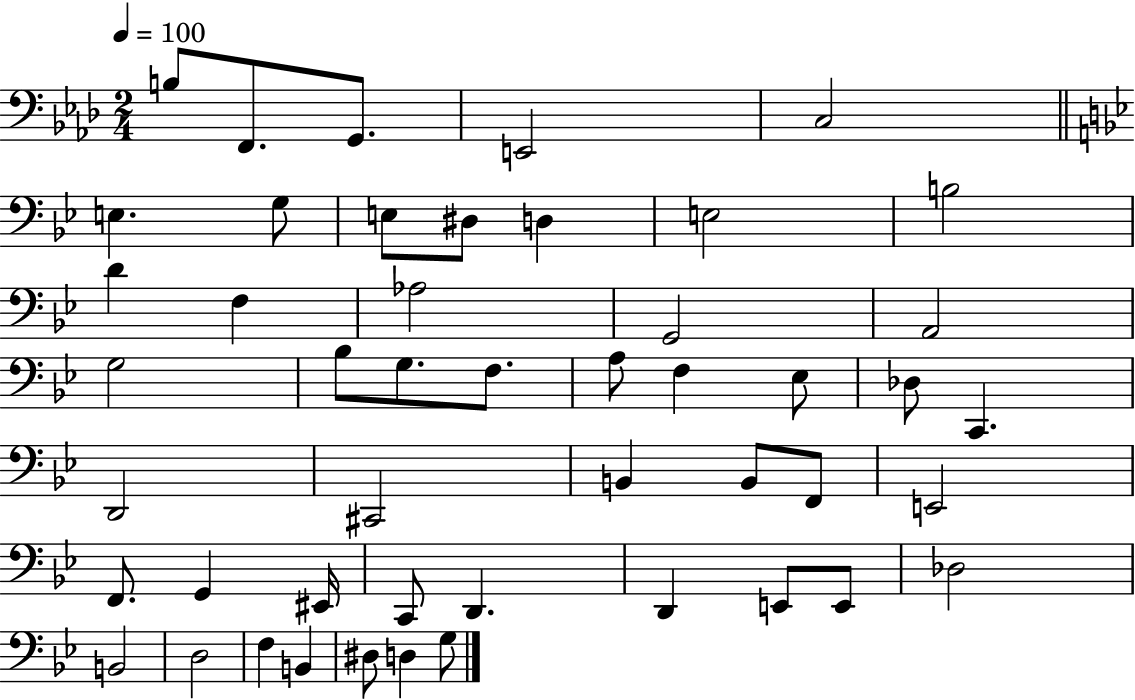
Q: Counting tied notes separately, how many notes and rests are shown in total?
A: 48